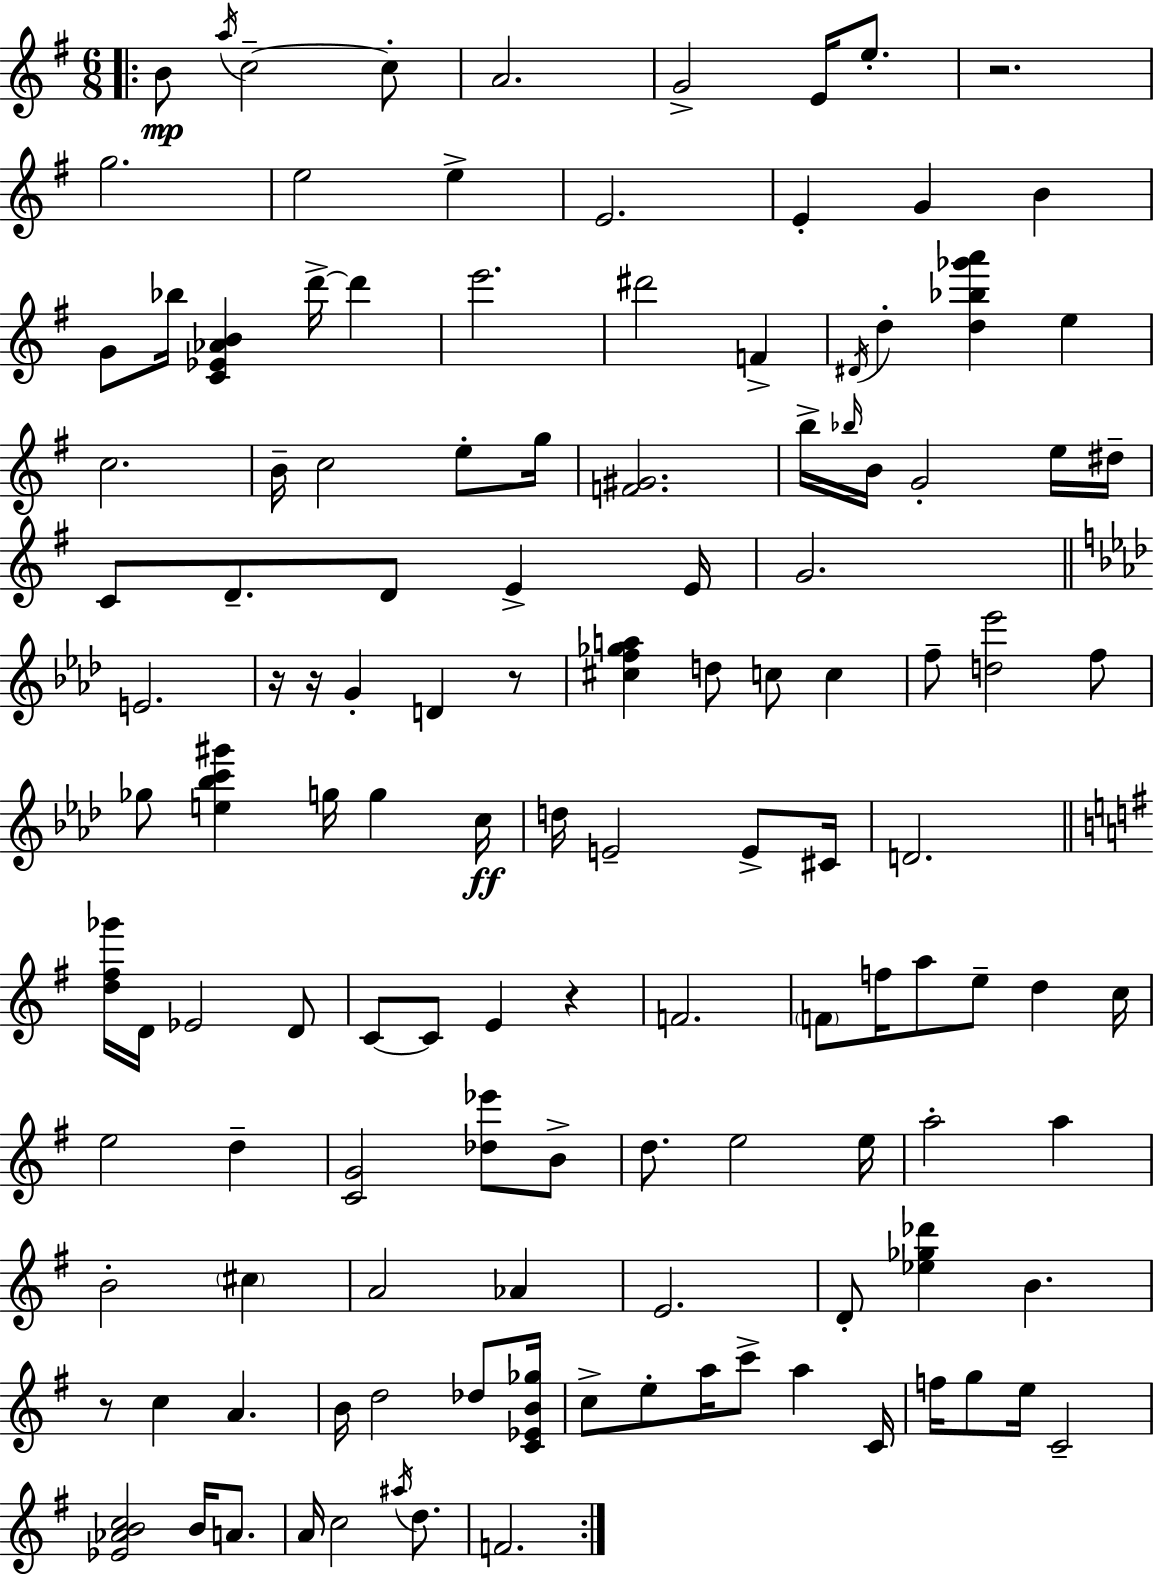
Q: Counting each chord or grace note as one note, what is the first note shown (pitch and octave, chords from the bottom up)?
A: B4